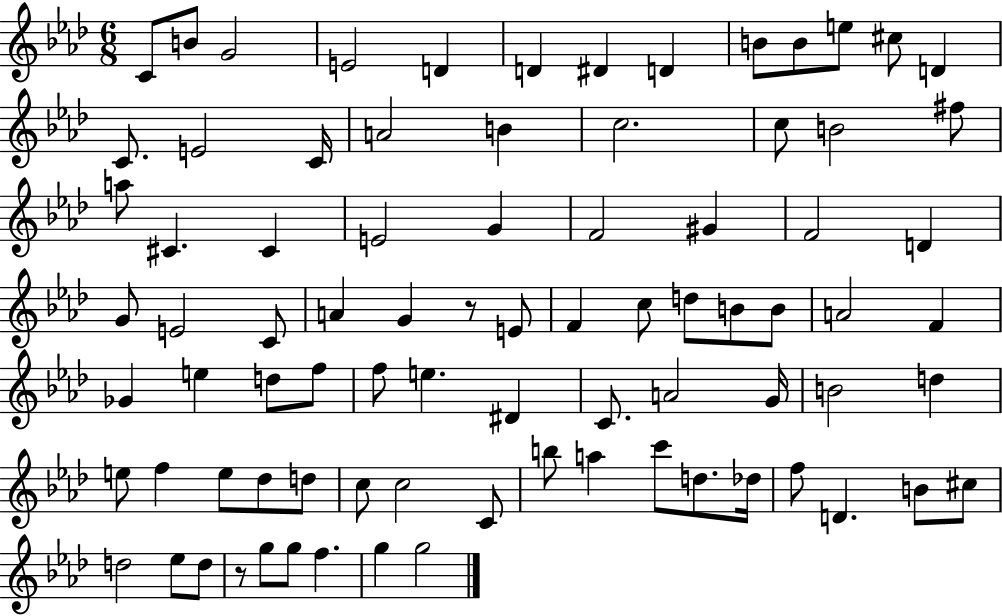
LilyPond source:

{
  \clef treble
  \numericTimeSignature
  \time 6/8
  \key aes \major
  c'8 b'8 g'2 | e'2 d'4 | d'4 dis'4 d'4 | b'8 b'8 e''8 cis''8 d'4 | \break c'8. e'2 c'16 | a'2 b'4 | c''2. | c''8 b'2 fis''8 | \break a''8 cis'4. cis'4 | e'2 g'4 | f'2 gis'4 | f'2 d'4 | \break g'8 e'2 c'8 | a'4 g'4 r8 e'8 | f'4 c''8 d''8 b'8 b'8 | a'2 f'4 | \break ges'4 e''4 d''8 f''8 | f''8 e''4. dis'4 | c'8. a'2 g'16 | b'2 d''4 | \break e''8 f''4 e''8 des''8 d''8 | c''8 c''2 c'8 | b''8 a''4 c'''8 d''8. des''16 | f''8 d'4. b'8 cis''8 | \break d''2 ees''8 d''8 | r8 g''8 g''8 f''4. | g''4 g''2 | \bar "|."
}